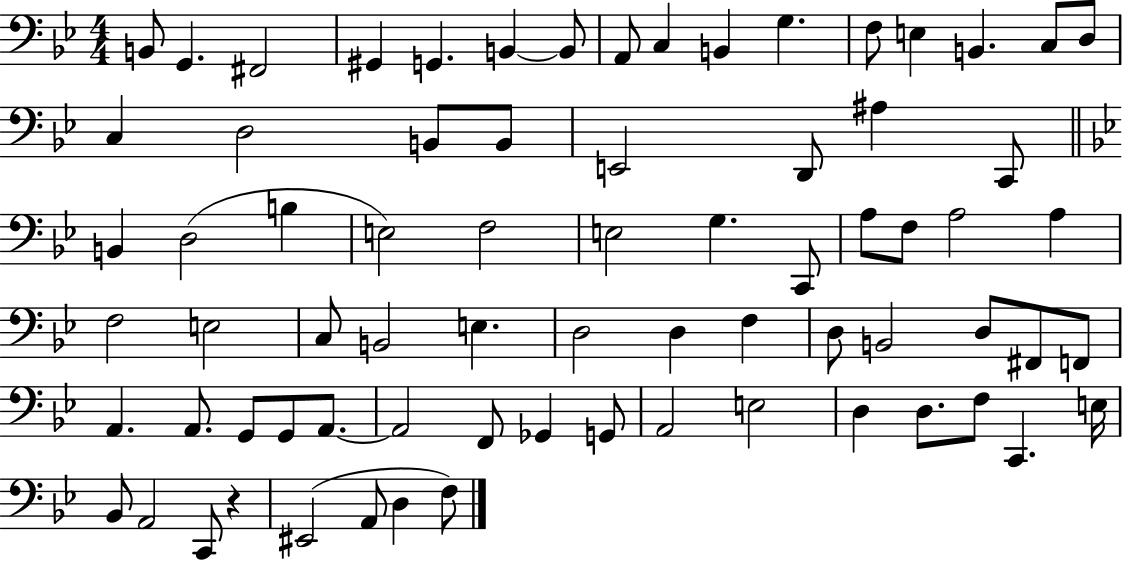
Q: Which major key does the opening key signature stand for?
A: Bb major